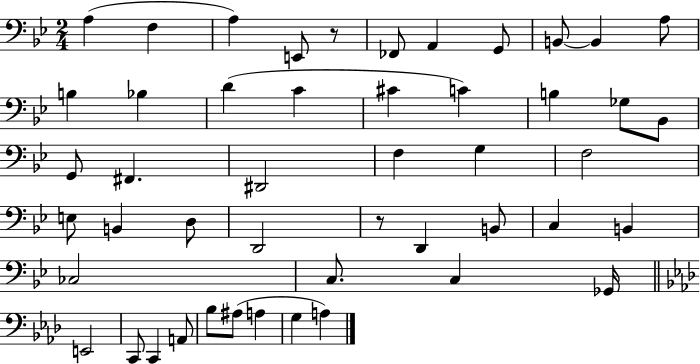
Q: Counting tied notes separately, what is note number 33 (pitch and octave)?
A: B2